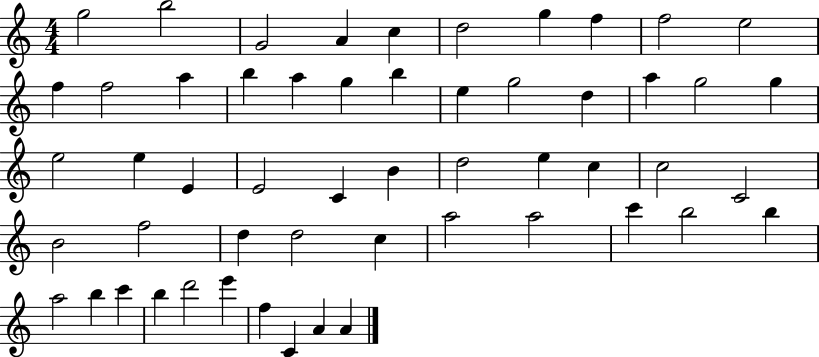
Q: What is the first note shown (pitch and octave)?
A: G5